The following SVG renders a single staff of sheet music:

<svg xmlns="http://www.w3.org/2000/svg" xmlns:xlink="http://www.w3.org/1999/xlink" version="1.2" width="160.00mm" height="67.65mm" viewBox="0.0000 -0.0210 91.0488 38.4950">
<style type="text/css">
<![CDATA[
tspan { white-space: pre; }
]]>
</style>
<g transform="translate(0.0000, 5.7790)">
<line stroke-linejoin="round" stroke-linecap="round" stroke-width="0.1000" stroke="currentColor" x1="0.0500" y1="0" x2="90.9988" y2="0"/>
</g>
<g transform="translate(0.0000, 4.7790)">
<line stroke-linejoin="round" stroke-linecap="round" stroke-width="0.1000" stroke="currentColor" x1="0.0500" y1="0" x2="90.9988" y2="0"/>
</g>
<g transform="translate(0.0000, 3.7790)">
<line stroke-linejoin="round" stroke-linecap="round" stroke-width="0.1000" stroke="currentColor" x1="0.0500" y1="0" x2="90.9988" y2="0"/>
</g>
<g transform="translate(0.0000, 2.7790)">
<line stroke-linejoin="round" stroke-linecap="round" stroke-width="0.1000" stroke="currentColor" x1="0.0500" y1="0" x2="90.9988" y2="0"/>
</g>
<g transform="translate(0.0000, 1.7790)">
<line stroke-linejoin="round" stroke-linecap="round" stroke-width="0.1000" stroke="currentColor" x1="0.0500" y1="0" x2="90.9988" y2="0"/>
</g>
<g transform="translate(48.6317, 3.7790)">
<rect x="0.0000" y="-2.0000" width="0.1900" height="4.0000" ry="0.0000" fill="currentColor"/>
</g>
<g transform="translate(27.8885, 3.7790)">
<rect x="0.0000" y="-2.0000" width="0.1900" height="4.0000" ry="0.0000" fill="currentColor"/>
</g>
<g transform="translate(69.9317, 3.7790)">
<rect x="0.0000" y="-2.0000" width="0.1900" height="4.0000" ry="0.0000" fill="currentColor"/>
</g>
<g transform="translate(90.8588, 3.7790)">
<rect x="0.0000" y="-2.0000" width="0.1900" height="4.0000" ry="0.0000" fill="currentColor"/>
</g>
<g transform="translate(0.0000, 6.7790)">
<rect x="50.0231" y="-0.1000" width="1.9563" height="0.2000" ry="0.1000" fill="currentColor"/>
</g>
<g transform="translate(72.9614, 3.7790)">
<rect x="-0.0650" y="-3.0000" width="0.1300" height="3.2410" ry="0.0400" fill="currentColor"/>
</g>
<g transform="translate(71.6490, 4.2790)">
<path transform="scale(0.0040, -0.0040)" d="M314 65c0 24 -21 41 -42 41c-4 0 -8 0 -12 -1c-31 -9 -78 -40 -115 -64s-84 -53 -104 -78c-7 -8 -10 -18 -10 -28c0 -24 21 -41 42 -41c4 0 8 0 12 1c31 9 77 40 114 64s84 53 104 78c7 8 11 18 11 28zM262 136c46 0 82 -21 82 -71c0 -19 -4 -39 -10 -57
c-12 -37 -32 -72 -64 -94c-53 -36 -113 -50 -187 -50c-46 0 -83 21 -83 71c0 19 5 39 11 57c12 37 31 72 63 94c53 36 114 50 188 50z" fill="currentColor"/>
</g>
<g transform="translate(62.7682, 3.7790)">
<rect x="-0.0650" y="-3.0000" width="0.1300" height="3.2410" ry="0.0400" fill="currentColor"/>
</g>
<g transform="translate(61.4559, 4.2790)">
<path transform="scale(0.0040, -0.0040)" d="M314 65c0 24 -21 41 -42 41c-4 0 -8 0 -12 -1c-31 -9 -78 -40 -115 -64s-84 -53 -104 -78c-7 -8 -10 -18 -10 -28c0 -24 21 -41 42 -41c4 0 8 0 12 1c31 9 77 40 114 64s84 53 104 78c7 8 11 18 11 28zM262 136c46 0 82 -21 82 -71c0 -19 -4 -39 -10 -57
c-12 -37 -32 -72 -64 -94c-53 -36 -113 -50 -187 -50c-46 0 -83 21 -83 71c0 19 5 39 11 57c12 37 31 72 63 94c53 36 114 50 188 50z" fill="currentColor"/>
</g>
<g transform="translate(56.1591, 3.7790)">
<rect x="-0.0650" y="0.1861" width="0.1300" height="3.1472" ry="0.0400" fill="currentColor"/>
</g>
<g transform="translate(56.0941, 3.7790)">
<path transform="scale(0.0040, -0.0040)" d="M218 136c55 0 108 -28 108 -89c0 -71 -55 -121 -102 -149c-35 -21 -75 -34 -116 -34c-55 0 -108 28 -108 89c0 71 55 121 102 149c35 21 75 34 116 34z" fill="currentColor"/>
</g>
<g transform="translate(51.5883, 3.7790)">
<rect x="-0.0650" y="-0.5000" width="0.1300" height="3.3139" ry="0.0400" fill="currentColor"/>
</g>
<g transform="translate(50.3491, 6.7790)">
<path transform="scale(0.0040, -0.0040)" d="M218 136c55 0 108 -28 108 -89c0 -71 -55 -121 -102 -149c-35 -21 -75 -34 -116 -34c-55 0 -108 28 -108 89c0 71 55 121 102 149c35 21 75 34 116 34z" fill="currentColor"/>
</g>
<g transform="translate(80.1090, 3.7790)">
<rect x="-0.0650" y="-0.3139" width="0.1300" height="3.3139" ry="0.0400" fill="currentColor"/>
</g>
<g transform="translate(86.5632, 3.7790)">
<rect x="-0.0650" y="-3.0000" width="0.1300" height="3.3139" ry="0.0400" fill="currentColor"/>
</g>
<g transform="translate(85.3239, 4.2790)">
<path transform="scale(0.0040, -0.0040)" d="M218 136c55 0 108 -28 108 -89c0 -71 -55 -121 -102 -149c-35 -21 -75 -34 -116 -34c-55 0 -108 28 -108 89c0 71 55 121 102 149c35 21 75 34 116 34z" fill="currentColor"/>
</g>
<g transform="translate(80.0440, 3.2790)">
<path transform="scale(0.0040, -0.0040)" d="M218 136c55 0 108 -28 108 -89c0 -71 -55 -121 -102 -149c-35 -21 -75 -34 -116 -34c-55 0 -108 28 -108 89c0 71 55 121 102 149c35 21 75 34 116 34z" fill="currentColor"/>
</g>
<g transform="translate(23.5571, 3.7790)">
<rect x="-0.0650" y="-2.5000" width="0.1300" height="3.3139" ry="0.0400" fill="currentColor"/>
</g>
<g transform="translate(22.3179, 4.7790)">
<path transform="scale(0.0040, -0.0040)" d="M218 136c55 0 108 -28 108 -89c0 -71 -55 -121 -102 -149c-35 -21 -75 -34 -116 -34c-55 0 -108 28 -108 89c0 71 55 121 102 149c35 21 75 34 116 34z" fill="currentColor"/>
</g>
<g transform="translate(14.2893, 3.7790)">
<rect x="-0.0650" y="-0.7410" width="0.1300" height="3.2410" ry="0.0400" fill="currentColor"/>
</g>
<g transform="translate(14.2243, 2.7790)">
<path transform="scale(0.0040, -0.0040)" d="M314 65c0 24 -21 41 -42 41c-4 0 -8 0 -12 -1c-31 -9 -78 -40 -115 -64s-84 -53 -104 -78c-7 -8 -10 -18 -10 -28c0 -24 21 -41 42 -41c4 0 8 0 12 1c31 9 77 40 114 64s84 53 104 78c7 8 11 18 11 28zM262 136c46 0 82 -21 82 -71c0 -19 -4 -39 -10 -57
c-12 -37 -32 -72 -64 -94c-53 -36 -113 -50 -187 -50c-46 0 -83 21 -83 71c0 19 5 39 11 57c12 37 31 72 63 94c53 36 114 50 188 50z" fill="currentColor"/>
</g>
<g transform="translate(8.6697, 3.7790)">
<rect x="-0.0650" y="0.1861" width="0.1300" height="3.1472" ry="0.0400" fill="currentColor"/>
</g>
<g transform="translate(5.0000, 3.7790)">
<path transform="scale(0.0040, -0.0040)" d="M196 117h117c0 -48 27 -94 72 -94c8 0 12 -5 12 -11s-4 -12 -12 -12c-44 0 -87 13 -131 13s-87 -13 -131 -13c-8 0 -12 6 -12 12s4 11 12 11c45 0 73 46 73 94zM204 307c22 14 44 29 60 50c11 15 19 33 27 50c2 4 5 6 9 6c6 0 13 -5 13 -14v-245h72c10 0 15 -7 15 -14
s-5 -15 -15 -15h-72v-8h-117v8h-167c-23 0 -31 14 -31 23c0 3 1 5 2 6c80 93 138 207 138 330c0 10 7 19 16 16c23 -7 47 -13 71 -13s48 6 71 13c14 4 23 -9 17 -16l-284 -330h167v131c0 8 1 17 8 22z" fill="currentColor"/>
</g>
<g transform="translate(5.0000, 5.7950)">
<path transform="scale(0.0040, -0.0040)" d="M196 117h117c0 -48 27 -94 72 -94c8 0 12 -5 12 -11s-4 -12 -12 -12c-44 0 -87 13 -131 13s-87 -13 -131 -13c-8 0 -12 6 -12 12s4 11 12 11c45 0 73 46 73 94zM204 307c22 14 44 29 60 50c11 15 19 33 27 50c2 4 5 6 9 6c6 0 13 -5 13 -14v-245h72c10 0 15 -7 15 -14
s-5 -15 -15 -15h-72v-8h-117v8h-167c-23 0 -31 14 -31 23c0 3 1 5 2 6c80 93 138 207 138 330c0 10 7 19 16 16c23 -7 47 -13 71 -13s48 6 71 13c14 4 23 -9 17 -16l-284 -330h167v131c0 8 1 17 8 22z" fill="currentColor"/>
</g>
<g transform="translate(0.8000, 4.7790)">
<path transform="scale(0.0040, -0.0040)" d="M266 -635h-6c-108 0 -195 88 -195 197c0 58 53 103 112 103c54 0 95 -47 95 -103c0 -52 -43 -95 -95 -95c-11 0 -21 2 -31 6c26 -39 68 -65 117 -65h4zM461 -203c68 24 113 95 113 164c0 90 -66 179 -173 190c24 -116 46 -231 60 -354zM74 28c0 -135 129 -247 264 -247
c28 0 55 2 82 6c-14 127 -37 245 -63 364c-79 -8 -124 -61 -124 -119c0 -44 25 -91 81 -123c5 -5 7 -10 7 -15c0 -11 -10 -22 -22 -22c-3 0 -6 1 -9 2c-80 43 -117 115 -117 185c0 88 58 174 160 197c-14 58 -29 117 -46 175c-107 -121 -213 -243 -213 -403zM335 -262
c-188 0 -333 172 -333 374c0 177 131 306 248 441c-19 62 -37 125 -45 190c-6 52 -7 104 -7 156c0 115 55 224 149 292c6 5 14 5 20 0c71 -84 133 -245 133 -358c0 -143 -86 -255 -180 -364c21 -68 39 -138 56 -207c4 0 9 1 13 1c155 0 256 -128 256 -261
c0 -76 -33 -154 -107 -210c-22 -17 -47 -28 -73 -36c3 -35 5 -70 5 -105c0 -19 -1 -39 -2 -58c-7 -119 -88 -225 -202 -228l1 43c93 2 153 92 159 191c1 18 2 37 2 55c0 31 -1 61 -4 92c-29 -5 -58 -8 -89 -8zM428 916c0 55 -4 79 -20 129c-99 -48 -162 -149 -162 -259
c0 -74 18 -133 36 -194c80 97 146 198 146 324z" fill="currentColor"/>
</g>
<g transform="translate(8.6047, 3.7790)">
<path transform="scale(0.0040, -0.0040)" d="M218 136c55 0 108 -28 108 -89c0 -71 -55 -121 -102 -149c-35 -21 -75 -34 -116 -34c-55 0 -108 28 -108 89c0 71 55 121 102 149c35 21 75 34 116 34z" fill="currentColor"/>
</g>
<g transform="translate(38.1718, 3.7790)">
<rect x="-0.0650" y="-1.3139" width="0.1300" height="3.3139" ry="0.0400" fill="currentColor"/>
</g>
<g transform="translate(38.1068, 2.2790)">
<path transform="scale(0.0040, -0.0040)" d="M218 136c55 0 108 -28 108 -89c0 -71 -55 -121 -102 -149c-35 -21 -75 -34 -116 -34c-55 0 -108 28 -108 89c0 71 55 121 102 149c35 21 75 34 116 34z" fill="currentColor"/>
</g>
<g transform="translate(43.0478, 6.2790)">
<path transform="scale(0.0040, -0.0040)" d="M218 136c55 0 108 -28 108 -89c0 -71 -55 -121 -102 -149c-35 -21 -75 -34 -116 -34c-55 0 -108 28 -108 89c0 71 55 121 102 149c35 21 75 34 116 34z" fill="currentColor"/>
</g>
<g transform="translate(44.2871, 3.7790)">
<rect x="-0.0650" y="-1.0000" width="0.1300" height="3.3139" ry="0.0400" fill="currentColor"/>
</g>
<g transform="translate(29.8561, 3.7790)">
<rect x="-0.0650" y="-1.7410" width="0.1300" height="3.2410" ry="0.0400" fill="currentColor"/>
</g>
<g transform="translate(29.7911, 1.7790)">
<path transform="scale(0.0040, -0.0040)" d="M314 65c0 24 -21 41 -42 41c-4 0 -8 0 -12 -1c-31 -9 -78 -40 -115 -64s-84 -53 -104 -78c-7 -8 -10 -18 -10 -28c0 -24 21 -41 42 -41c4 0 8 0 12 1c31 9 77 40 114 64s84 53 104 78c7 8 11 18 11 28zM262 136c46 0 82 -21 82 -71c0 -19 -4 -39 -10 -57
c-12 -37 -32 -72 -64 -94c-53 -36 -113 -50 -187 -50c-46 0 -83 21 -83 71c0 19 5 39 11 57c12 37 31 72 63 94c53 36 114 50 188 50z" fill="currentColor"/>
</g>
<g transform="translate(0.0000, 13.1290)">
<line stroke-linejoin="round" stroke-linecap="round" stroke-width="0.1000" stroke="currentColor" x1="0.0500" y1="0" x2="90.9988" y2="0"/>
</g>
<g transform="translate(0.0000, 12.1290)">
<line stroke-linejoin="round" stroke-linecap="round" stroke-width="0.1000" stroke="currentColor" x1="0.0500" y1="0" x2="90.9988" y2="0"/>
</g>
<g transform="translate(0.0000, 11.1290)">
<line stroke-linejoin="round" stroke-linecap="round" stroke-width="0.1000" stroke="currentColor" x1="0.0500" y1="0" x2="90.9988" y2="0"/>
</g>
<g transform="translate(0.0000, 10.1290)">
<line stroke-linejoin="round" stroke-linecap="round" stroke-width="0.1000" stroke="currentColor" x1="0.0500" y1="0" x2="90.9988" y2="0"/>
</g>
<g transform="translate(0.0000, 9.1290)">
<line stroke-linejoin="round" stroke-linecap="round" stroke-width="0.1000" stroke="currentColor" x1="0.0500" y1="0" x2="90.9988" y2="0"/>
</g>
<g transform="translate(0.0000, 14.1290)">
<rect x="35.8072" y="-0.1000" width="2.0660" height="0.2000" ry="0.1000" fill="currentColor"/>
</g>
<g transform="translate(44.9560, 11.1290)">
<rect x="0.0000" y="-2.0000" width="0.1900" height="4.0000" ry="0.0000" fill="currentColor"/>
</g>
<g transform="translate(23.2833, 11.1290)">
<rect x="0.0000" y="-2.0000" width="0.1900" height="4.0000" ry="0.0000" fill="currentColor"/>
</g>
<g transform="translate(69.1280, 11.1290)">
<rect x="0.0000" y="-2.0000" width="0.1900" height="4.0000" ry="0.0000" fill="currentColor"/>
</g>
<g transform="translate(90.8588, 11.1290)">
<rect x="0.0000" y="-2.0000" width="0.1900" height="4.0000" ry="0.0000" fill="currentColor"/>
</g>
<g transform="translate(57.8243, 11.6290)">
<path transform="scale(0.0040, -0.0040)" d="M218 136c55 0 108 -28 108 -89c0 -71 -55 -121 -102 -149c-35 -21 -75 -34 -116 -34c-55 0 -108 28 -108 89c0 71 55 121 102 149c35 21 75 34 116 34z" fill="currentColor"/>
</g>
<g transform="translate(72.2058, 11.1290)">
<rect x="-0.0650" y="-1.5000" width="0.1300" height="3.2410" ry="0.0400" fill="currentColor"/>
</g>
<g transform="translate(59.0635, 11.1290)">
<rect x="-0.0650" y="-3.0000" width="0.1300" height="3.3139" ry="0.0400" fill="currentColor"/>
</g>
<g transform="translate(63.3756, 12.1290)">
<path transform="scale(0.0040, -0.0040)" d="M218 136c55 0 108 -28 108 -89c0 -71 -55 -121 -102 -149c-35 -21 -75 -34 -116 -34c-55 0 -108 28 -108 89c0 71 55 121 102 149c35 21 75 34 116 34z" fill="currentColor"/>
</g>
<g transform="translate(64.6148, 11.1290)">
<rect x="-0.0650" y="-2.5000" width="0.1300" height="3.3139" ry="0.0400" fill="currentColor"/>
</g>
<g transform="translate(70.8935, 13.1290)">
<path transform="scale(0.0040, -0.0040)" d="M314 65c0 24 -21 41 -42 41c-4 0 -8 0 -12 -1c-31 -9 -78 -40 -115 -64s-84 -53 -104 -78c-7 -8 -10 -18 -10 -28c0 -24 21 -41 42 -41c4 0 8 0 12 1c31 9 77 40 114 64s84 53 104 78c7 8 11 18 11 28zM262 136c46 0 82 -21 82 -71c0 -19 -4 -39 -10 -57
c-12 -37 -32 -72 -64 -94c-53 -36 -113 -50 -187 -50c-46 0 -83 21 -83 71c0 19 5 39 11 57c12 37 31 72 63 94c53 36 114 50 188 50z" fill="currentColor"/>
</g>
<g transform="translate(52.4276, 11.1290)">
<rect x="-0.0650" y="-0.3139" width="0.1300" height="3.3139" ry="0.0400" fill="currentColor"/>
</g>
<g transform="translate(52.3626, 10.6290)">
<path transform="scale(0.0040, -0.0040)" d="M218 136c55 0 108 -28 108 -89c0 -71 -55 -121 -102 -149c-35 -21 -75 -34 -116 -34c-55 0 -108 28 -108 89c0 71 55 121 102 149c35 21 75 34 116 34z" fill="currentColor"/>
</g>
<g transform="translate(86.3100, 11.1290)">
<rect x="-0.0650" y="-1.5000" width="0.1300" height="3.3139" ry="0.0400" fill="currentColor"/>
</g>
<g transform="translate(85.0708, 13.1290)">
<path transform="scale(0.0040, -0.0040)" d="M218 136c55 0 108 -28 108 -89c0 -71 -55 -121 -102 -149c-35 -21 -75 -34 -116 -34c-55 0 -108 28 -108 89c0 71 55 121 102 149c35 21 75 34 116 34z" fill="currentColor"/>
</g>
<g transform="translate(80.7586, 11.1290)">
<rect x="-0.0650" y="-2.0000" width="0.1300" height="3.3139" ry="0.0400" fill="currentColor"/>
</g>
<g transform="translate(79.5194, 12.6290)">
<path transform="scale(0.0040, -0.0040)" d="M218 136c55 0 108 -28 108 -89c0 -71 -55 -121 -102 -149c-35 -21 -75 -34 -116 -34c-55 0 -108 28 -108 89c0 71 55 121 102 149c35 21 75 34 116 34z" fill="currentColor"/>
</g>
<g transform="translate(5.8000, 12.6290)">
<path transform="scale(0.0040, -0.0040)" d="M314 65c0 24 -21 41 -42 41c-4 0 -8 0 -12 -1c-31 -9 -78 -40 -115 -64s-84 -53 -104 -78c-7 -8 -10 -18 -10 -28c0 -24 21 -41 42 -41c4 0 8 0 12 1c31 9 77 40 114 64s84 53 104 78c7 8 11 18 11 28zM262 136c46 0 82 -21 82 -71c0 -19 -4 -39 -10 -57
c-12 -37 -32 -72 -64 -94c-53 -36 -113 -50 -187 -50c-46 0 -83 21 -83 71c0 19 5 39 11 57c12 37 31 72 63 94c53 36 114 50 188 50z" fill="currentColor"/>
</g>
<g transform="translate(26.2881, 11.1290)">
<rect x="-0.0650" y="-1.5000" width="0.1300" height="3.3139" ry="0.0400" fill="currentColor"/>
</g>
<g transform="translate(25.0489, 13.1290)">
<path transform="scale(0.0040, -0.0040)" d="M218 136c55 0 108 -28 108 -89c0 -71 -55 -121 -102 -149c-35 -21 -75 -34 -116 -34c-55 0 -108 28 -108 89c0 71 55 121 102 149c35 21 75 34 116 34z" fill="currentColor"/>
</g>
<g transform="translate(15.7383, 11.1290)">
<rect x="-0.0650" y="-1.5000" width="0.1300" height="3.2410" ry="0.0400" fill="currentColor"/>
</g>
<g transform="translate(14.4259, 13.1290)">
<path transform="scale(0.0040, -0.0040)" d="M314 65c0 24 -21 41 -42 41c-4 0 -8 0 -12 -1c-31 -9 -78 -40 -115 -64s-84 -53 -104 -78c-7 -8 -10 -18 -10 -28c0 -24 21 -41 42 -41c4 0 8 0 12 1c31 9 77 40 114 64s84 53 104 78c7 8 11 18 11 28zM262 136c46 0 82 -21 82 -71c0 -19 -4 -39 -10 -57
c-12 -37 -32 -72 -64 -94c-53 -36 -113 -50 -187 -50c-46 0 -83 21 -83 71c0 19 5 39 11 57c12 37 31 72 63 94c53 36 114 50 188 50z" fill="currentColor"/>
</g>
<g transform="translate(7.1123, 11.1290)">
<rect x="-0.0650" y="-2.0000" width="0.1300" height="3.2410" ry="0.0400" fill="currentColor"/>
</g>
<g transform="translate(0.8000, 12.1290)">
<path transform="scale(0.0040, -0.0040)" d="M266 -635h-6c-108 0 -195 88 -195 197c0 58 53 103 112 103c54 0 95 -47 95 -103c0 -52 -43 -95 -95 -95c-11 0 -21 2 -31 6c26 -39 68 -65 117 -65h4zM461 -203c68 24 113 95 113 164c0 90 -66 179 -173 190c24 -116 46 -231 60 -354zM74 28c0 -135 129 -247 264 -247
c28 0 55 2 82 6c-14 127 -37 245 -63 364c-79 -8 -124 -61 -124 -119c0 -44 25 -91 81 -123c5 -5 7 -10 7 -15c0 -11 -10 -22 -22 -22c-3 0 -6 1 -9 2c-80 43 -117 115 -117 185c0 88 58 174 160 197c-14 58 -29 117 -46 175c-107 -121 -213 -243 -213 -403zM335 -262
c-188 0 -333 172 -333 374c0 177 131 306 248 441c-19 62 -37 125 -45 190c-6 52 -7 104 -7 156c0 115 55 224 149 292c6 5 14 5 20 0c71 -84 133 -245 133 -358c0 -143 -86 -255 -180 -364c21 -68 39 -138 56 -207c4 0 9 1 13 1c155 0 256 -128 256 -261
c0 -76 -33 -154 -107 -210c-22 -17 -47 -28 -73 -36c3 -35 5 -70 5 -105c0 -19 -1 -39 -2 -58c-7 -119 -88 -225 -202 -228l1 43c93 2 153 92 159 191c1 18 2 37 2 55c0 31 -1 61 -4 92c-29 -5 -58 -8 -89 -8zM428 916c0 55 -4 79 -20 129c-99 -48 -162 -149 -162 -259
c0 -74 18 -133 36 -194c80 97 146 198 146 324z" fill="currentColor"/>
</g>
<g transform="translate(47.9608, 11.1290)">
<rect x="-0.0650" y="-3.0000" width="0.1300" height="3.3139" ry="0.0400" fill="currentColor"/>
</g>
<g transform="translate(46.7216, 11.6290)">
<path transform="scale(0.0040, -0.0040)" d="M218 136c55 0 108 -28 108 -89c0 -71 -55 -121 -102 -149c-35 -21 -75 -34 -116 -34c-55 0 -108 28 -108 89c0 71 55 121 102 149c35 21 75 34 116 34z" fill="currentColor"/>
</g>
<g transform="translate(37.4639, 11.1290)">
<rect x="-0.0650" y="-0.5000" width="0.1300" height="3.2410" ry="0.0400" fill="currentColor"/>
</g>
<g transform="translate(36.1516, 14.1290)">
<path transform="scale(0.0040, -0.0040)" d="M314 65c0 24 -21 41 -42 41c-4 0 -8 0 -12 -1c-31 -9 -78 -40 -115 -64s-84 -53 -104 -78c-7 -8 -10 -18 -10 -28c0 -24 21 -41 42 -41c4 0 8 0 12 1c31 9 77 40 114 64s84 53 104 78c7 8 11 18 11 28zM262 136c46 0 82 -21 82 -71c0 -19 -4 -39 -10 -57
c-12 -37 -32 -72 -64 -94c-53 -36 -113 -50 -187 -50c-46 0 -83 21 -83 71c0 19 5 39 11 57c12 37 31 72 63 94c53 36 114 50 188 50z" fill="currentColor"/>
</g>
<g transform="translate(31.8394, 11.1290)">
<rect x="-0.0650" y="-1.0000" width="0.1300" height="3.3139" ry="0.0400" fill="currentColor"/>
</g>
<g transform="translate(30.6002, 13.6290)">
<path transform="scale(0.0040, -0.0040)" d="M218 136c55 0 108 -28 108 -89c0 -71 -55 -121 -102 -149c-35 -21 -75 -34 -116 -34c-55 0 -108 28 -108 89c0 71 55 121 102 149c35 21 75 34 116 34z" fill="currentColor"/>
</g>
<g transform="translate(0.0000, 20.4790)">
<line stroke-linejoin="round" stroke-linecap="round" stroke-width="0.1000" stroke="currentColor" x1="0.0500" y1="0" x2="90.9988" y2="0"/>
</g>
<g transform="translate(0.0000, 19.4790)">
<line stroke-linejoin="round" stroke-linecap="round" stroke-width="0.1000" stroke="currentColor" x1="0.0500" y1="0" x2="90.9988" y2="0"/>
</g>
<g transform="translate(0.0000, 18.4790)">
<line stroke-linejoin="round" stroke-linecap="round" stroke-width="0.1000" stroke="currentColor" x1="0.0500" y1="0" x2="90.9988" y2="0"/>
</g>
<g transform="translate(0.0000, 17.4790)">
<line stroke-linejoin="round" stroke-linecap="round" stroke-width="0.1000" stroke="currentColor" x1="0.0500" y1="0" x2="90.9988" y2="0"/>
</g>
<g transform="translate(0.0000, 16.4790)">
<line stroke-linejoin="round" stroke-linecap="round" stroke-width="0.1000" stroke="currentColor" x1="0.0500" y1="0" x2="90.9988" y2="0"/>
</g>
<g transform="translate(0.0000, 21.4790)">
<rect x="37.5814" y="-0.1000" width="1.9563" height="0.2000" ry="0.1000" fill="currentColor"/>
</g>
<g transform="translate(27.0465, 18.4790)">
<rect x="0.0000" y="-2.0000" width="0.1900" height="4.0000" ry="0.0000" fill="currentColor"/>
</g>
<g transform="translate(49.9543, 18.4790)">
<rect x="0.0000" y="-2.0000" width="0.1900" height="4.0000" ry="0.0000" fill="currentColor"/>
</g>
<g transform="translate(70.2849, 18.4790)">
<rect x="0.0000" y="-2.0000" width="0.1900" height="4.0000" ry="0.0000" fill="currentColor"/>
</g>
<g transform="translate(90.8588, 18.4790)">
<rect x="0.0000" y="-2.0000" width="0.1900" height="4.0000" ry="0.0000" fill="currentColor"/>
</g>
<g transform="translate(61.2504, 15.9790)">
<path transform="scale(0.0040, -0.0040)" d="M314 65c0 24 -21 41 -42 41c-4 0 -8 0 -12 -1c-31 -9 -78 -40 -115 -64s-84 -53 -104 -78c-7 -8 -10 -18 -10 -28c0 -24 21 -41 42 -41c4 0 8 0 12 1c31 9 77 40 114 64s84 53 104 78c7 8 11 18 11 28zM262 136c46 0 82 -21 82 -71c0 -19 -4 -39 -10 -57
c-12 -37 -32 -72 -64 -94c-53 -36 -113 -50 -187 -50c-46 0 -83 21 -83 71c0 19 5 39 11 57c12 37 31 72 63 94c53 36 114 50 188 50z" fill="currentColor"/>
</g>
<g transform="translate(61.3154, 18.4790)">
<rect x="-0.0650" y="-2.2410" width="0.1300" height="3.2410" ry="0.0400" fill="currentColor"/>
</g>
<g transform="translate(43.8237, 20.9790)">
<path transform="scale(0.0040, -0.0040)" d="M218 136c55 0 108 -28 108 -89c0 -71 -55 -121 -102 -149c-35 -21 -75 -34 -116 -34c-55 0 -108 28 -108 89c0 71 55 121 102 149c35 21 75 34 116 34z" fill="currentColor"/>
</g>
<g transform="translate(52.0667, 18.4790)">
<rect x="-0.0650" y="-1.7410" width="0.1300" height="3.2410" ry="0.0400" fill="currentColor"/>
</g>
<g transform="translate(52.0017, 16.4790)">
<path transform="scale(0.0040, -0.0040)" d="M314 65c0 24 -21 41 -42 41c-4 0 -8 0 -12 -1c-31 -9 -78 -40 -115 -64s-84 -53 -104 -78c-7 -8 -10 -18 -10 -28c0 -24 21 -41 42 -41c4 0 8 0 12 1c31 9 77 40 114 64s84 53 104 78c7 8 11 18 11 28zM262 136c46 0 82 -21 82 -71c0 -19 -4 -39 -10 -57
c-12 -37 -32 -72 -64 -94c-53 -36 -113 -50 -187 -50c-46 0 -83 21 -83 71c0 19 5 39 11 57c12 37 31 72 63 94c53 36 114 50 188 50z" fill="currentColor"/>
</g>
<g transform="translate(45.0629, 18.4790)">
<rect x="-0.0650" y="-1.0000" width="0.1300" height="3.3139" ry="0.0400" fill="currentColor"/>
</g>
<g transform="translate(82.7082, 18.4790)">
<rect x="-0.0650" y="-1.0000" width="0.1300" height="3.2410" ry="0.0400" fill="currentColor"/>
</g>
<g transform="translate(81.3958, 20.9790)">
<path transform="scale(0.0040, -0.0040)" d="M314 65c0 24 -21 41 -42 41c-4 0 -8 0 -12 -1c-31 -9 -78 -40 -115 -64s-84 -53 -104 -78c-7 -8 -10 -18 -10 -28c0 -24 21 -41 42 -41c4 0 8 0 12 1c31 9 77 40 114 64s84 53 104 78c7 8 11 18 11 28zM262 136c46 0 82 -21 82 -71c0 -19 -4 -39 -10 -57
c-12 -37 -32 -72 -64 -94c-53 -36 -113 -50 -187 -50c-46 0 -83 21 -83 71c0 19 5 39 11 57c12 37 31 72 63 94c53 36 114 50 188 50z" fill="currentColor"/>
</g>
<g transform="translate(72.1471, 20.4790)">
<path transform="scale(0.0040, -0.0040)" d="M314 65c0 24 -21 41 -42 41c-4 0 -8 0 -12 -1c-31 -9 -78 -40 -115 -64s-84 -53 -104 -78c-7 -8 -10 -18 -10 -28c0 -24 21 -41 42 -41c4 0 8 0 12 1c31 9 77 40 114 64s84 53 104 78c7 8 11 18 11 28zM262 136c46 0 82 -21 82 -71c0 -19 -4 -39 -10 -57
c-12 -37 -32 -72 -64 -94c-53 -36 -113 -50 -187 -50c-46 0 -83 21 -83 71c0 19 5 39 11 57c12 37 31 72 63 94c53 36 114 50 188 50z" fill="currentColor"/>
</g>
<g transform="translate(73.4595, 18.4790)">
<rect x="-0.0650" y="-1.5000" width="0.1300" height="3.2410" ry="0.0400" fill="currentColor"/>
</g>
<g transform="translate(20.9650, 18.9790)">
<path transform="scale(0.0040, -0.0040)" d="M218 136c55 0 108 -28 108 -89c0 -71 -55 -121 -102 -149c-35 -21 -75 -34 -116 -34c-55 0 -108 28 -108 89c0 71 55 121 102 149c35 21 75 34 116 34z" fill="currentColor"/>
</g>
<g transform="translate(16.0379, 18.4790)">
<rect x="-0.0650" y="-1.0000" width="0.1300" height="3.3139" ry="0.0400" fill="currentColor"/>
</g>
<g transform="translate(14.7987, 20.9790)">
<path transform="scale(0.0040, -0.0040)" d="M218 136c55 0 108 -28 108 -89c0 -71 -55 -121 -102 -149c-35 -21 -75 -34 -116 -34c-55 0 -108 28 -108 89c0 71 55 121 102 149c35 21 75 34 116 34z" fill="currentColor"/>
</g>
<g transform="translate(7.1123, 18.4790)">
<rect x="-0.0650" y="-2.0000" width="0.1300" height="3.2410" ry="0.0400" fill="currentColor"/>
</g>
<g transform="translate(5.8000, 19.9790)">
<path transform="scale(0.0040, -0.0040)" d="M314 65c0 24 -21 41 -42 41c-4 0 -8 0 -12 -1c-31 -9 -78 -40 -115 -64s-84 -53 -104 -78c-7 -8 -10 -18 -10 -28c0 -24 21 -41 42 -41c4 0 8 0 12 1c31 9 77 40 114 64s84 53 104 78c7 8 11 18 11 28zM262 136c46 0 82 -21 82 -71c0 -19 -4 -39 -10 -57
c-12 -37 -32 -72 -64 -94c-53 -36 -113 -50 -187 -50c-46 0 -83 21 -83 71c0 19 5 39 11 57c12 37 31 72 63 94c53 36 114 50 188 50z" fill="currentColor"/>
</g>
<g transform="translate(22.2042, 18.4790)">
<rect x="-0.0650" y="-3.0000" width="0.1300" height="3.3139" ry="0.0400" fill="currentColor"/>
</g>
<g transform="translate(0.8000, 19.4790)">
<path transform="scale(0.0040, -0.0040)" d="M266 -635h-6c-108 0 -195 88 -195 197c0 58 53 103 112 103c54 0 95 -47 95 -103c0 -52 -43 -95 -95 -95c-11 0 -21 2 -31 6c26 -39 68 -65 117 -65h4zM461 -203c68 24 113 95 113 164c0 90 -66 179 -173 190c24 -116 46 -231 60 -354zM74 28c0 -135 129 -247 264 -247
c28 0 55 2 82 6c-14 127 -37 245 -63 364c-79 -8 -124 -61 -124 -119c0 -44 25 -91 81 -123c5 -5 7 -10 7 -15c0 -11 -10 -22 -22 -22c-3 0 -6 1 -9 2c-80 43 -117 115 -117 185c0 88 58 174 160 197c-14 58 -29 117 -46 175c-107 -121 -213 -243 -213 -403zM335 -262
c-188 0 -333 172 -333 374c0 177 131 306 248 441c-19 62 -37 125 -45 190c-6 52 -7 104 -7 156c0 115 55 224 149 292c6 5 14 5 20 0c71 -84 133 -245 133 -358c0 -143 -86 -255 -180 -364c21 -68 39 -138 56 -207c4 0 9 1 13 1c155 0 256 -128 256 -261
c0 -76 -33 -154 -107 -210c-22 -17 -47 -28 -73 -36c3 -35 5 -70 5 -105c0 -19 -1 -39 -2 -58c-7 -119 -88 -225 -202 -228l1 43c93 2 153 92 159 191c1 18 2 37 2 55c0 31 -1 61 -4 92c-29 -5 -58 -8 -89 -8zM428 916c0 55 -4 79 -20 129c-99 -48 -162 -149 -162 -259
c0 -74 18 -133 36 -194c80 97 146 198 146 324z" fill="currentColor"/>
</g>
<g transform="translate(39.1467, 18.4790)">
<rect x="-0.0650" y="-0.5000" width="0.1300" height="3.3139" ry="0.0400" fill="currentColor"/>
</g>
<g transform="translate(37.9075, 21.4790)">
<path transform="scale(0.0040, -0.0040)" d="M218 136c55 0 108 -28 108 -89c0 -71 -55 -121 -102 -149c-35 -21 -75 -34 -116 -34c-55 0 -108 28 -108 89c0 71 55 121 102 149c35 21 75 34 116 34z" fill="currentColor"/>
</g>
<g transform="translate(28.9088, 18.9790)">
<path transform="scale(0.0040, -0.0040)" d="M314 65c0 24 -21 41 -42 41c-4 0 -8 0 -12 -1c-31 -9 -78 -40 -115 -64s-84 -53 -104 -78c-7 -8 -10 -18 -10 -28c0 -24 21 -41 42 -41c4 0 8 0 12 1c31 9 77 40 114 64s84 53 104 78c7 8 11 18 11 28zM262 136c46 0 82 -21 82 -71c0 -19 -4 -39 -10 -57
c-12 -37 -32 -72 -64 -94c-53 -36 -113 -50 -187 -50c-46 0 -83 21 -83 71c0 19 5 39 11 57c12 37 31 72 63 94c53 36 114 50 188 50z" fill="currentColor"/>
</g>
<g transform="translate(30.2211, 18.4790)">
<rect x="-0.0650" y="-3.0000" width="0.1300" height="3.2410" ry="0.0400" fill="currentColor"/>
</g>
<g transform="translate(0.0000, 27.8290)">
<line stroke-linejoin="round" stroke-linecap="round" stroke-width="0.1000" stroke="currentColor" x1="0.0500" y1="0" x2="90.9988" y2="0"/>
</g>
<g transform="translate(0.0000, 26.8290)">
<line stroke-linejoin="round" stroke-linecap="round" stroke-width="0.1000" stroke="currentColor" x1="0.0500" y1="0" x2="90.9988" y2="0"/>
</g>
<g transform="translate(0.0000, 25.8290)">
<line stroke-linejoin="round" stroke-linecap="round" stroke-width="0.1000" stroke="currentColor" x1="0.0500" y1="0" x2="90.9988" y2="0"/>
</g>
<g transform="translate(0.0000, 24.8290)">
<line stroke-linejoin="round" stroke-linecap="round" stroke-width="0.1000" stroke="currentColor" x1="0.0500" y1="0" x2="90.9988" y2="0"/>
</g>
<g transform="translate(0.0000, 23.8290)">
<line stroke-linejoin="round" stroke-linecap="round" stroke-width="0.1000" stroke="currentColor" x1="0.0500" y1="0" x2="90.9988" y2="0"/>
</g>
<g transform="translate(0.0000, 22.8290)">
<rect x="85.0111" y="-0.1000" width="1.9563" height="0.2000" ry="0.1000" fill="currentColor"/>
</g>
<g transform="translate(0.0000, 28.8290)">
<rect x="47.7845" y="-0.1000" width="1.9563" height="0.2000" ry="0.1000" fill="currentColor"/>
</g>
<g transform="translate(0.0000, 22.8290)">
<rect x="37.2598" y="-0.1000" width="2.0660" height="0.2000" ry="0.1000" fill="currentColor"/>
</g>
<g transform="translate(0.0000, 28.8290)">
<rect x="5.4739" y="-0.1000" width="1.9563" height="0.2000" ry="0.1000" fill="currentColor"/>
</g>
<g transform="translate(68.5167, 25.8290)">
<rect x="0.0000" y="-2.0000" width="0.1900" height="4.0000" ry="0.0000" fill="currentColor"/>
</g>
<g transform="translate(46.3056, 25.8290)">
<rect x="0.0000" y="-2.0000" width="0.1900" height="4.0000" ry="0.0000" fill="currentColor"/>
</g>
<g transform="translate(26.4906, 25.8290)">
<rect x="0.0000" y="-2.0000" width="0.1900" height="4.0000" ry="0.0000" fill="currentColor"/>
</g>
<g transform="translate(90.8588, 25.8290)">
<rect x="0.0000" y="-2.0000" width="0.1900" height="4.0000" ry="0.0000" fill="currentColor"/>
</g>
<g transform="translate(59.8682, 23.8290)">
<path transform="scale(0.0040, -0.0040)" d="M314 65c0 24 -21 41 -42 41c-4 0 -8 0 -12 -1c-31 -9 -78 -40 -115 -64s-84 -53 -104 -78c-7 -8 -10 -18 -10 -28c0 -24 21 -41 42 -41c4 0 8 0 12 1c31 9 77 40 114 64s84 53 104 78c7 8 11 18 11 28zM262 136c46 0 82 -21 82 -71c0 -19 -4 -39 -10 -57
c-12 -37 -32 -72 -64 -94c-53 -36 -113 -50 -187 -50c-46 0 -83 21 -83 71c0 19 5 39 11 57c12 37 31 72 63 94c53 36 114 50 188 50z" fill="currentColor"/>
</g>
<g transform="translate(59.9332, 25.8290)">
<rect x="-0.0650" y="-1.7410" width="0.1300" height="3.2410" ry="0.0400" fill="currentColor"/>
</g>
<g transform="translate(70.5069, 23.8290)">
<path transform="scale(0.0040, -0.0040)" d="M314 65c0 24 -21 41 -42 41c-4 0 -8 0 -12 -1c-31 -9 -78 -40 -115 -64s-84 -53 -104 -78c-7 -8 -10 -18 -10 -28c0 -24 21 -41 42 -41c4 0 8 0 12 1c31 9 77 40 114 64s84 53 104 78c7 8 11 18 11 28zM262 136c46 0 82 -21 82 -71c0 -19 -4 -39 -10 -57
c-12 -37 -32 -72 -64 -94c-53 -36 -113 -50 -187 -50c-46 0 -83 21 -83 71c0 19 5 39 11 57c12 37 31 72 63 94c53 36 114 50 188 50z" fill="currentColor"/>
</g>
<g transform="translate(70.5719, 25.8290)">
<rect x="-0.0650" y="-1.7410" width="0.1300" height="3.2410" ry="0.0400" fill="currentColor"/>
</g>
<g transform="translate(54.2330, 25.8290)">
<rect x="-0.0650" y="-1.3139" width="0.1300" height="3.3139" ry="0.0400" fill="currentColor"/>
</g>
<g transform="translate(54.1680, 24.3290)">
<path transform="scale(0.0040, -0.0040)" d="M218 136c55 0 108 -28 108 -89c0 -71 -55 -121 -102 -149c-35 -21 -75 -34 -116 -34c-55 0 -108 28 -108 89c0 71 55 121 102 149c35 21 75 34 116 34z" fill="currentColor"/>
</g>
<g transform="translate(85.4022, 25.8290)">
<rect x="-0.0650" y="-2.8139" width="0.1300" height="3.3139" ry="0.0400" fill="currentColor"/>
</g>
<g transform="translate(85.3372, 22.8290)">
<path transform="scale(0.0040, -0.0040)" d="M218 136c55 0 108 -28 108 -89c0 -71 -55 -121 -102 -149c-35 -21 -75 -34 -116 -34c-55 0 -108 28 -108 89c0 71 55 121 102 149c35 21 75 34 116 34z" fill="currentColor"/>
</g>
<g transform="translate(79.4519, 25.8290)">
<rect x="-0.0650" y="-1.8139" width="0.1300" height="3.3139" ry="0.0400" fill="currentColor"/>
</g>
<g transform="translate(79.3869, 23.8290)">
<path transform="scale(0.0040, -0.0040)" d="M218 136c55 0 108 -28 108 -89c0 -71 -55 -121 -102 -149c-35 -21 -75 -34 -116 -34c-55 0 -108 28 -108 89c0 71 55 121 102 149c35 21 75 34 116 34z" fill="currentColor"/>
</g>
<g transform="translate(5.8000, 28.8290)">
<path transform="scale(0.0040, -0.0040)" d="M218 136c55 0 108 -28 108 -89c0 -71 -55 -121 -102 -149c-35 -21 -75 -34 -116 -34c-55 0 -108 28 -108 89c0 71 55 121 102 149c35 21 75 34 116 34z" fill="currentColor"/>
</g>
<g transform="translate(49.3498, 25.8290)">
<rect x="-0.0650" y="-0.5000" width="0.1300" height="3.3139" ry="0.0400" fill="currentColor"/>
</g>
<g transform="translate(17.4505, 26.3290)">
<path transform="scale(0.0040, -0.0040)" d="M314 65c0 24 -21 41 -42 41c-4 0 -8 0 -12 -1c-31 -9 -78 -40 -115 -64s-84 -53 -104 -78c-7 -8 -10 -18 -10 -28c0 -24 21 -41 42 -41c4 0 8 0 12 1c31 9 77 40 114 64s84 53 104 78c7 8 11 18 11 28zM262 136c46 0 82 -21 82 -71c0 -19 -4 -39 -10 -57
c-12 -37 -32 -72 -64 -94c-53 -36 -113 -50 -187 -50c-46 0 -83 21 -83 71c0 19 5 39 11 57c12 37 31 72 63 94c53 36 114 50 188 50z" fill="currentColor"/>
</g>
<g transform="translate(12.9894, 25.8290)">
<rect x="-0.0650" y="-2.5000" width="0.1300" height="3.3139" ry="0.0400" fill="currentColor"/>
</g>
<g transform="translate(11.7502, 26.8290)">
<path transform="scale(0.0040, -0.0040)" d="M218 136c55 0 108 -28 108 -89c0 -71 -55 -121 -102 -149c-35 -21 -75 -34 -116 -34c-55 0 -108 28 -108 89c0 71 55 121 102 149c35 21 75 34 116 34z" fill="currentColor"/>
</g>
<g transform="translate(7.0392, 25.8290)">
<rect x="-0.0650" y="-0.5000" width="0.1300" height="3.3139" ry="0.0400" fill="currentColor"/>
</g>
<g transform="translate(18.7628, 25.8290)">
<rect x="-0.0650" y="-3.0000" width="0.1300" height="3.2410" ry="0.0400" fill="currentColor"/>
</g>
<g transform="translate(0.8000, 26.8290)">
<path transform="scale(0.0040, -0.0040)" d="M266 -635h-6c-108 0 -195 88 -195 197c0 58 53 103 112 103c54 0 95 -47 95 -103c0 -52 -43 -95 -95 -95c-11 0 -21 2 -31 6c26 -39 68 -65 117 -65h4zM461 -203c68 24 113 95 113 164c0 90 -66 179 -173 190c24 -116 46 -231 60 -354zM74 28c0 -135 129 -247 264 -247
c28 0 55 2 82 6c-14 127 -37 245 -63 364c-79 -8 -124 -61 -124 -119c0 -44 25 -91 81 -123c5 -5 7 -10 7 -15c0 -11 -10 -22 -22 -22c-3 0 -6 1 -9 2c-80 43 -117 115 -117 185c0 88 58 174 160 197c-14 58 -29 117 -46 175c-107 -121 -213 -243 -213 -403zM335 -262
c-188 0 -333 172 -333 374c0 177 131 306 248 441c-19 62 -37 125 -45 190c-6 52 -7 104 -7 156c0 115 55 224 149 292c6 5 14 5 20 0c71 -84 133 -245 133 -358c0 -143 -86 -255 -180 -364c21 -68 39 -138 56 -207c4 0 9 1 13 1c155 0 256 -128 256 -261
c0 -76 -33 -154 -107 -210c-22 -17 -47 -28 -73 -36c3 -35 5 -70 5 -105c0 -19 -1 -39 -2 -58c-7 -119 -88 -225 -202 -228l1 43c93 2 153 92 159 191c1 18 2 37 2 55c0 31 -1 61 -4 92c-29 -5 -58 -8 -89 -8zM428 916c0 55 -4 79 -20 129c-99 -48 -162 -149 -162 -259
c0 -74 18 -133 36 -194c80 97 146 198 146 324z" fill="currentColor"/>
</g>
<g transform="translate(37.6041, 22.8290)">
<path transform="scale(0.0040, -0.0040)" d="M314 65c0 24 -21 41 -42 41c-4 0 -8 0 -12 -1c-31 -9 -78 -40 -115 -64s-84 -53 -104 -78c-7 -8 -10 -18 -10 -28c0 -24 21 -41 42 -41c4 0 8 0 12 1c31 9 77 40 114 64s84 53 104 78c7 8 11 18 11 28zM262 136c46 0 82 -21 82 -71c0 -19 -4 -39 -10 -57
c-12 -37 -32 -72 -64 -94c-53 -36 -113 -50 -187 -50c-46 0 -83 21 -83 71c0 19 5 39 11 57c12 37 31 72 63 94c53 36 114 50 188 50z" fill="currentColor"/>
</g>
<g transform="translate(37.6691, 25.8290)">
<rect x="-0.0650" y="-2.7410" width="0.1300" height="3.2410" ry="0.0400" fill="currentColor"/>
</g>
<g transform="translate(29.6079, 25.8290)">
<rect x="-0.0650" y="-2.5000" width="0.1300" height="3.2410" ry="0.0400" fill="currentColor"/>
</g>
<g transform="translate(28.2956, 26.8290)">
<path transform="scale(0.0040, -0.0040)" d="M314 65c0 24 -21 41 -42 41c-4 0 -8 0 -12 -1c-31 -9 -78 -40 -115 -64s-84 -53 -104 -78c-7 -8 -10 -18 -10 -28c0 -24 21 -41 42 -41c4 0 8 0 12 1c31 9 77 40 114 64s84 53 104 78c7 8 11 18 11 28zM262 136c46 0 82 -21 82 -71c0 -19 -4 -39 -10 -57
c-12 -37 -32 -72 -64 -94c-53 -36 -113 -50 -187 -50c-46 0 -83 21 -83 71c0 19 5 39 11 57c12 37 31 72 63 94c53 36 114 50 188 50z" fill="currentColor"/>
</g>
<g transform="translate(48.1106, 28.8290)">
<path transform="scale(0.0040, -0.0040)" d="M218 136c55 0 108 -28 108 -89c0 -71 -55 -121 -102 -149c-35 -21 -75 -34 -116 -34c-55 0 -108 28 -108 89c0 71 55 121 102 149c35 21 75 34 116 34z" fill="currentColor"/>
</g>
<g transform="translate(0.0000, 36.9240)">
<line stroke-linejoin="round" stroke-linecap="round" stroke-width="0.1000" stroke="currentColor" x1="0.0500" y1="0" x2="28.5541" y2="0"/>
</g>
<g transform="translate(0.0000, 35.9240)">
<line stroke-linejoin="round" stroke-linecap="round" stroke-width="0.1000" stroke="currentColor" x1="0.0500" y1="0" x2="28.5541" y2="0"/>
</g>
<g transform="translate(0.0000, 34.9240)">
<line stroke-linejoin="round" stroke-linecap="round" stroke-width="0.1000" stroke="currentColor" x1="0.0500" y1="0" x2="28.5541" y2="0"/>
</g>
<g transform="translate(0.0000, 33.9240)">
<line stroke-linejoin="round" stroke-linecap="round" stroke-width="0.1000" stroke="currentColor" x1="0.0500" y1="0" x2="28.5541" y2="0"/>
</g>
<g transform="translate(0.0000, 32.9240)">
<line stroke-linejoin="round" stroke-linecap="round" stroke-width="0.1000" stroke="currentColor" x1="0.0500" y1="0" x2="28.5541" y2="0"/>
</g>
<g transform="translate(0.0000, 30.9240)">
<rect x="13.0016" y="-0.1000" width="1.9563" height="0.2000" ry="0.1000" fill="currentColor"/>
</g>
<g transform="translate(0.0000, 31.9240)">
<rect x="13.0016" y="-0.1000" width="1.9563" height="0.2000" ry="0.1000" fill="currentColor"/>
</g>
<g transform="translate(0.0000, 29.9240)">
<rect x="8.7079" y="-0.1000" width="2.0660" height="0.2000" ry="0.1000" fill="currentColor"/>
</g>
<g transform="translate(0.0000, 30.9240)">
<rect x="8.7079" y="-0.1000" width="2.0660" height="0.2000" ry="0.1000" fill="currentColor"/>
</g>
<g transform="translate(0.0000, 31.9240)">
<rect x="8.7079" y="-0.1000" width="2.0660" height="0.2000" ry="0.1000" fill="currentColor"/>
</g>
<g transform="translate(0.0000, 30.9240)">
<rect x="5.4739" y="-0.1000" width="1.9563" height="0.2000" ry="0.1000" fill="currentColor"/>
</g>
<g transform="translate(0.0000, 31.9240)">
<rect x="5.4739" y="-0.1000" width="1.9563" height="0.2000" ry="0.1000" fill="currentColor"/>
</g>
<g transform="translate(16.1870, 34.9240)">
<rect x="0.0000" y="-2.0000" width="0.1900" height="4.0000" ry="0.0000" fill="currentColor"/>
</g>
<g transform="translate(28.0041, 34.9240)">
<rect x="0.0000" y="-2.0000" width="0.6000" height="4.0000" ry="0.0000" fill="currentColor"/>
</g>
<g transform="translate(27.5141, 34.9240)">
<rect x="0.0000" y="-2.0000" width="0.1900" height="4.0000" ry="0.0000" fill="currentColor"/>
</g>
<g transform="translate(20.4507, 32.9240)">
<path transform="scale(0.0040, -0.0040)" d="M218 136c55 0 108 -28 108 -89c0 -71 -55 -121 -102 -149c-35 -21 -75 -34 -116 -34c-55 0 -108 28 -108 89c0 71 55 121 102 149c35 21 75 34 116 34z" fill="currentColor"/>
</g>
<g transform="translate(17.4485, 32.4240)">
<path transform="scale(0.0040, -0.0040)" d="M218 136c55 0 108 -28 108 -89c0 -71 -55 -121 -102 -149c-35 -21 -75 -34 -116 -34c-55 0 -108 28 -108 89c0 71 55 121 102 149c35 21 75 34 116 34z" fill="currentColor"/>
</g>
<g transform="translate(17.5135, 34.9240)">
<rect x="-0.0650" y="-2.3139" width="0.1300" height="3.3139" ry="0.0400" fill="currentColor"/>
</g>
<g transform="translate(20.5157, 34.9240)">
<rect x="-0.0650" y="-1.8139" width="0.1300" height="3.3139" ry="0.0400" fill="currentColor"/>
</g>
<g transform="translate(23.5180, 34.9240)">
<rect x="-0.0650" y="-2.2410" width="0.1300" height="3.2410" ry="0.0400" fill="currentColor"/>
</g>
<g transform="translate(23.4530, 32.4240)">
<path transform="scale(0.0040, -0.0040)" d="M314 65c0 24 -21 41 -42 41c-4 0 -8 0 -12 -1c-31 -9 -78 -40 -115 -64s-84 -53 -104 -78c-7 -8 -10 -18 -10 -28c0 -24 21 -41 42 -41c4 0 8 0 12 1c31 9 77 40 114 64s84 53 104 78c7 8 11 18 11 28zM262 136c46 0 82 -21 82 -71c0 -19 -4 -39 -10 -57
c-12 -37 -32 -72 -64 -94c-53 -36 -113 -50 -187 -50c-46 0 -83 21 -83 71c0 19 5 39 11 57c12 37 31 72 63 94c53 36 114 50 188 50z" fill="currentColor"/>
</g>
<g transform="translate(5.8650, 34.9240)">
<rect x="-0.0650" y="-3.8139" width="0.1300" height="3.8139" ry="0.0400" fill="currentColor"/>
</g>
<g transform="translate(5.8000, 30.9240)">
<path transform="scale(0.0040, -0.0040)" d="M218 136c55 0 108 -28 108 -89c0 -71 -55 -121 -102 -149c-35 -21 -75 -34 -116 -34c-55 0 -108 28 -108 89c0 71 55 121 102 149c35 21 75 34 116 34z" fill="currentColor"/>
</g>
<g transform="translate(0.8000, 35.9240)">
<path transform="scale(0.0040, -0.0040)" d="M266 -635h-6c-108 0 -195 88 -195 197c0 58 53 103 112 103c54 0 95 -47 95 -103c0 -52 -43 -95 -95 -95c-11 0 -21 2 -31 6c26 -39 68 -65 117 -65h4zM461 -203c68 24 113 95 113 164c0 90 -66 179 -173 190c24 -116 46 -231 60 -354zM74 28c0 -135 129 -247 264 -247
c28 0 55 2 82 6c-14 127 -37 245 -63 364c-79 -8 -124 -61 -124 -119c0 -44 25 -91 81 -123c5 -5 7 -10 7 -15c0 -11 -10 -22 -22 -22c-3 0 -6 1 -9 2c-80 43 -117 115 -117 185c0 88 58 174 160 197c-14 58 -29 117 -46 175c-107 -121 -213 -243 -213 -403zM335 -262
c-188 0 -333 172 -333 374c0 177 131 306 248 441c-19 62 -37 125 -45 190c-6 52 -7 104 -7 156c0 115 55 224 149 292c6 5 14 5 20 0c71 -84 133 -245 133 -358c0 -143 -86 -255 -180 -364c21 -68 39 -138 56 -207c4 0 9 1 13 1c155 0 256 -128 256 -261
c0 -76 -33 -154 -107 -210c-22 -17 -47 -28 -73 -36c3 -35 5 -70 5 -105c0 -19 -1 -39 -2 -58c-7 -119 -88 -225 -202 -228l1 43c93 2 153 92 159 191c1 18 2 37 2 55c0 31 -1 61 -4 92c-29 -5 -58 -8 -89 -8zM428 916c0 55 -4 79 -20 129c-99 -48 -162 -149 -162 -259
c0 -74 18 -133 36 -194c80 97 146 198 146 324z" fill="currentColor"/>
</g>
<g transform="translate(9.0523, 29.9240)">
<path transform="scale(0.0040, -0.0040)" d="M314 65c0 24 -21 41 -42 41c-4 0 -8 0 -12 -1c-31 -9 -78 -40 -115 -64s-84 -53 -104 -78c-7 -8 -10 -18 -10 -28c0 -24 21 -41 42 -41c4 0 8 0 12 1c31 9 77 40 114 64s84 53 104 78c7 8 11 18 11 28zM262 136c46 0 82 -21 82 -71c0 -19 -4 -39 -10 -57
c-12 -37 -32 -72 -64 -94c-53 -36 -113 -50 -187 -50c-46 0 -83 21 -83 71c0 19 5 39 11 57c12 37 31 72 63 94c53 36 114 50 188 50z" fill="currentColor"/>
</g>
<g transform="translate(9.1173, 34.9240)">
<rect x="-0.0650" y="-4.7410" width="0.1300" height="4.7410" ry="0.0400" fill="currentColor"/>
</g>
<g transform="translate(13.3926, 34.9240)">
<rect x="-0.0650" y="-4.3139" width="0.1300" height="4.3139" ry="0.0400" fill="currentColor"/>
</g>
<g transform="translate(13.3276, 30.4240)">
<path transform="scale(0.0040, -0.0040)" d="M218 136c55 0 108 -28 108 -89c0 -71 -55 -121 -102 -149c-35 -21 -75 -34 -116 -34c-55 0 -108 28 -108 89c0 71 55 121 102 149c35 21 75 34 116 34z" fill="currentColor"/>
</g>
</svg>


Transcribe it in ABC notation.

X:1
T:
M:4/4
L:1/8
K:C
B2 d4 G2 | f4 e2 D2 | C2 B2 A4 | A4 c2 A2 |
F4 E4 | E2 D2 C4 | A2 c2 A2 G2 | E4 F2 E2 |
F4 D2 A2 | A4 C2 D2 | f4 g4 | E4 D4 |
C2 G2 A4 | G4 a4 | C2 e2 f4 | f4 f2 a2 |
c'2 e'4 d'2 | g2 f2 g4 |]